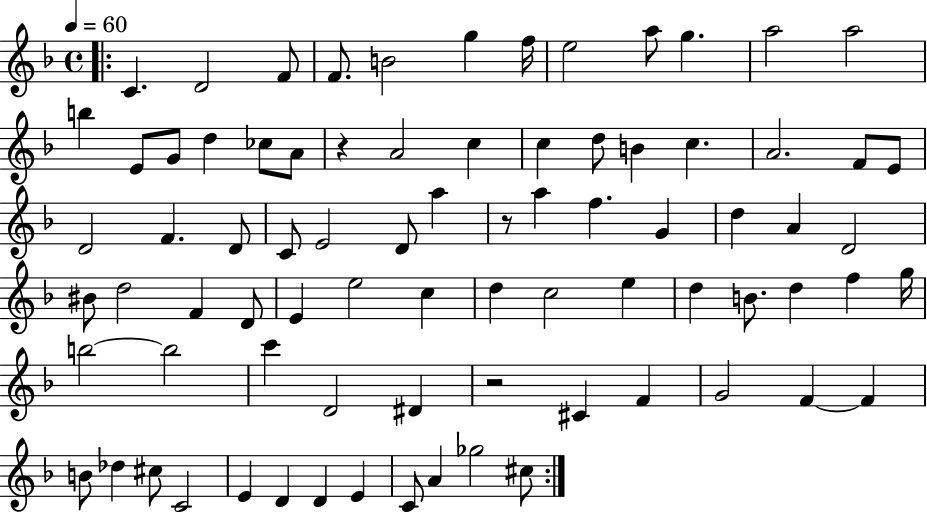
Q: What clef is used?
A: treble